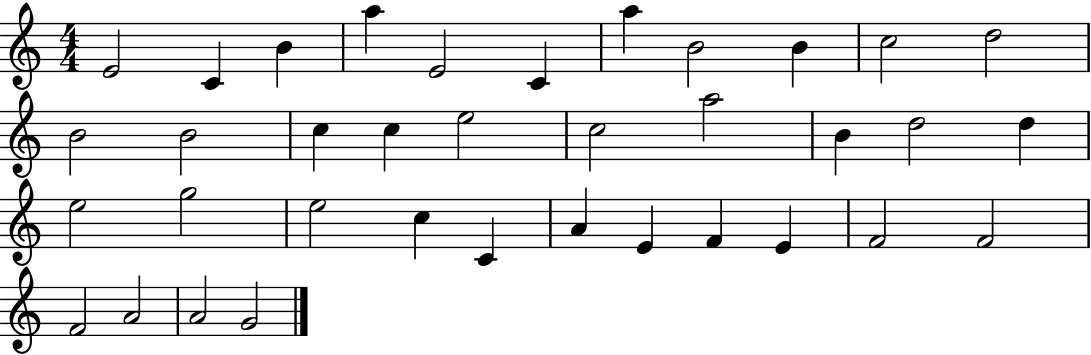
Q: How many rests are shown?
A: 0